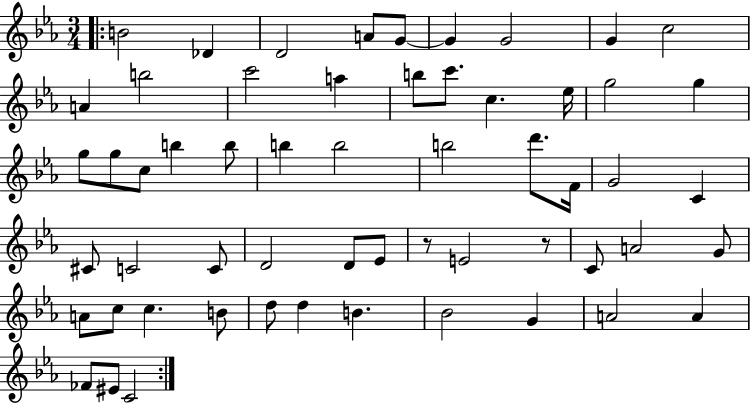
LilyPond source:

{
  \clef treble
  \numericTimeSignature
  \time 3/4
  \key ees \major
  \repeat volta 2 { \bar ".|:" b'2 des'4 | d'2 a'8 g'8~ | g'4 g'2 | g'4 c''2 | \break a'4 b''2 | c'''2 a''4 | b''8 c'''8. c''4. ees''16 | g''2 g''4 | \break g''8 g''8 c''8 b''4 b''8 | b''4 b''2 | b''2 d'''8. f'16 | g'2 c'4 | \break cis'8 c'2 c'8 | d'2 d'8 ees'8 | r8 e'2 r8 | c'8 a'2 g'8 | \break a'8 c''8 c''4. b'8 | d''8 d''4 b'4. | bes'2 g'4 | a'2 a'4 | \break fes'8 eis'8 c'2 | }
}